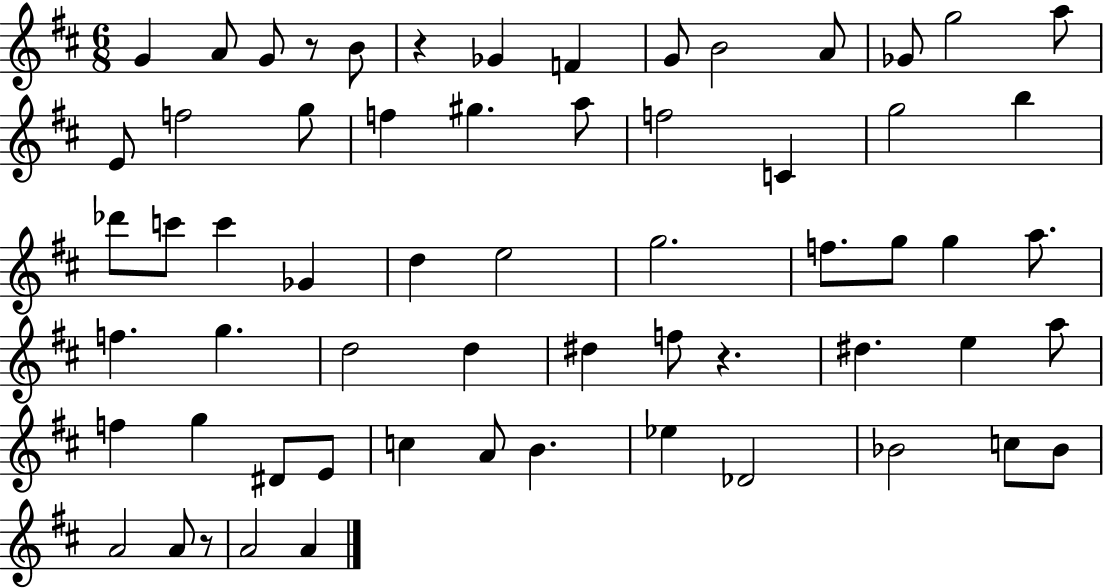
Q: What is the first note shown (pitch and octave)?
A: G4